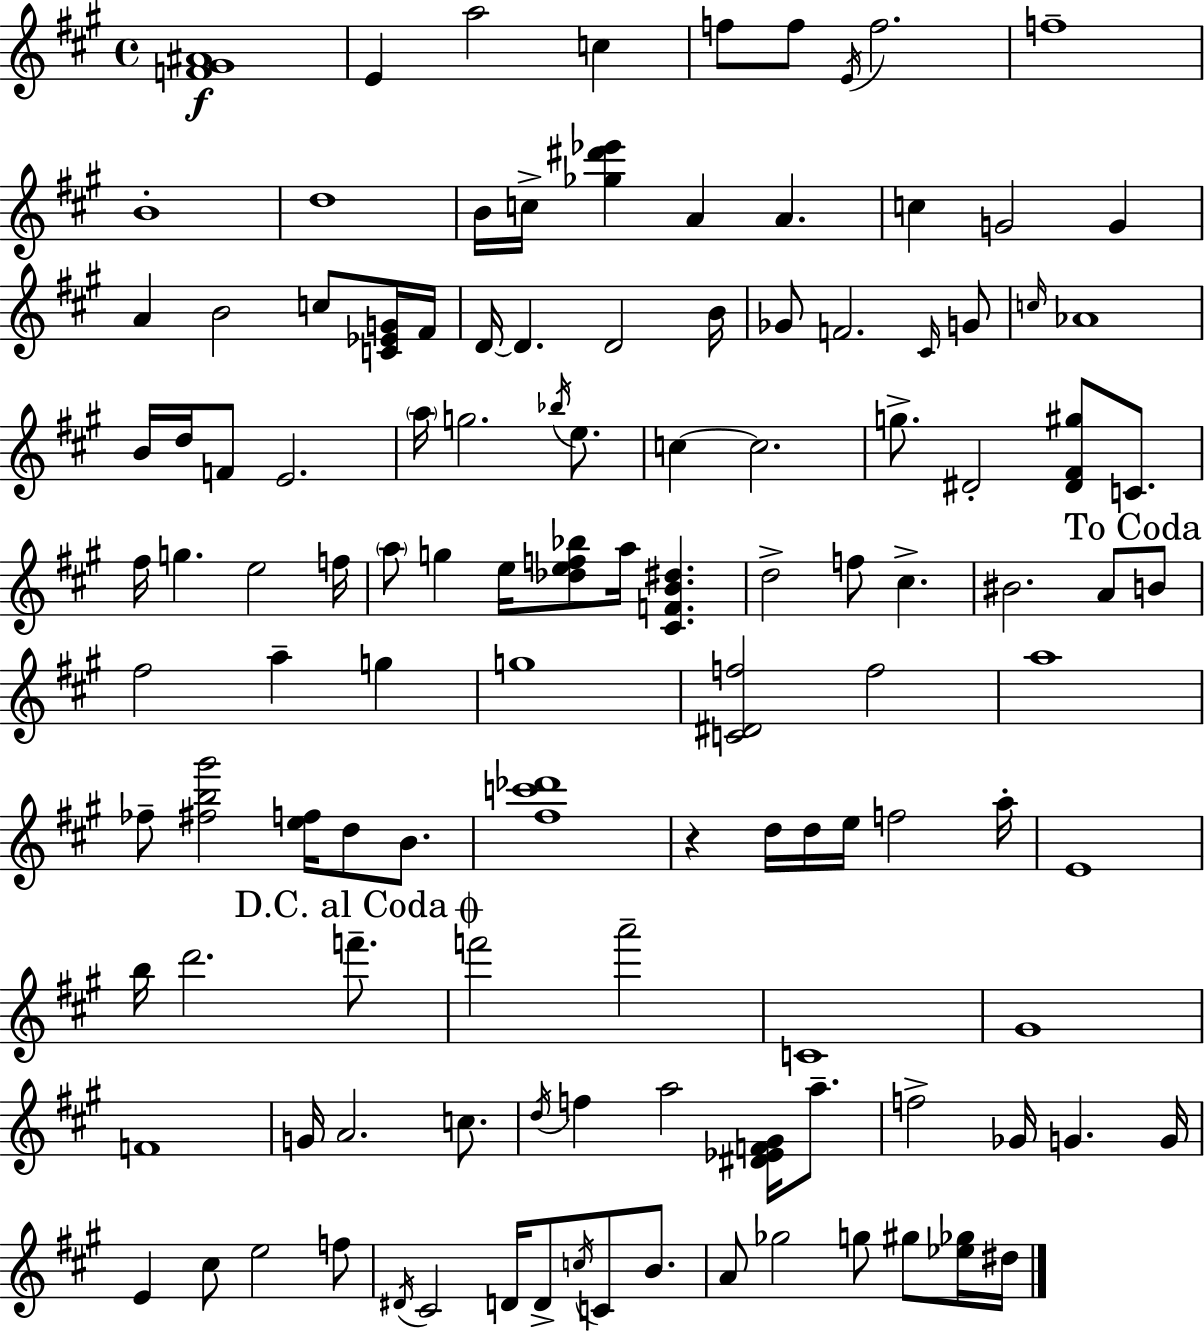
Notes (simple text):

[F4,G#4,A#4]/w E4/q A5/h C5/q F5/e F5/e {E4/s} F5/h. F5/w B4/w D5/w B4/s C5/s [Gb5,D#6,Eb6]/q A4/q A4/q. C5/q G4/h G4/q A4/q B4/h C5/e [C4,Eb4,G4]/s F#4/s D4/s D4/q. D4/h B4/s Gb4/e F4/h. {C#4/s} G4/e {C5/s} Ab4/w B4/s D5/s F4/e E4/h. A5/s G5/h. {Bb5/s} E5/e. C5/q C5/h. G5/e. D#4/h [D#4,F#4,G#5]/e C4/e. F#5/s G5/q. E5/h F5/s A5/e G5/q E5/s [Db5,E5,F5,Bb5]/e A5/s [C#4,F4,B4,D#5]/q. D5/h F5/e C#5/q. B#4/h. A4/e B4/e F#5/h A5/q G5/q G5/w [C4,D#4,F5]/h F5/h A5/w Fb5/e [F#5,B5,G#6]/h [E5,F5]/s D5/e B4/e. [F#5,C6,Db6]/w R/q D5/s D5/s E5/s F5/h A5/s E4/w B5/s D6/h. F6/e. F6/h A6/h C4/w G#4/w F4/w G4/s A4/h. C5/e. {D5/s} F5/q A5/h [D#4,Eb4,F4,G#4]/s A5/e. F5/h Gb4/s G4/q. G4/s E4/q C#5/e E5/h F5/e {D#4/s} C#4/h D4/s D4/e {C5/s} C4/e B4/e. A4/e Gb5/h G5/e G#5/e [Eb5,Gb5]/s D#5/s